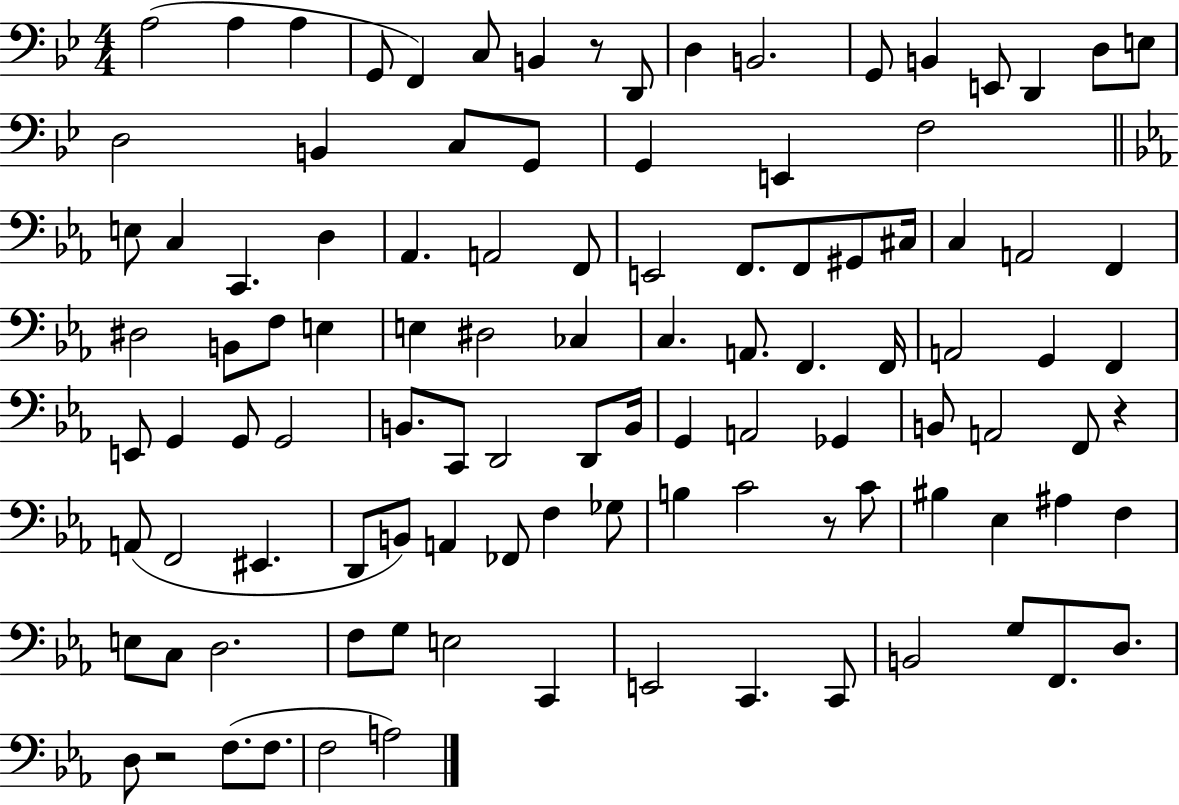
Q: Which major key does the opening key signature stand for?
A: Bb major